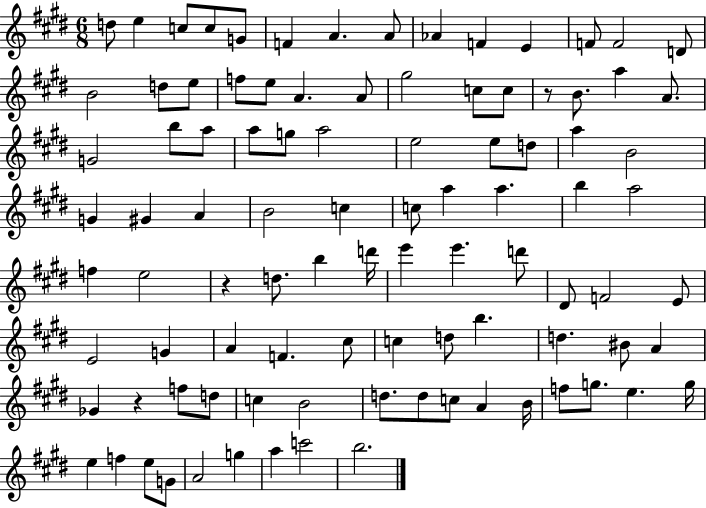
{
  \clef treble
  \numericTimeSignature
  \time 6/8
  \key e \major
  d''8 e''4 c''8 c''8 g'8 | f'4 a'4. a'8 | aes'4 f'4 e'4 | f'8 f'2 d'8 | \break b'2 d''8 e''8 | f''8 e''8 a'4. a'8 | gis''2 c''8 c''8 | r8 b'8. a''4 a'8. | \break g'2 b''8 a''8 | a''8 g''8 a''2 | e''2 e''8 d''8 | a''4 b'2 | \break g'4 gis'4 a'4 | b'2 c''4 | c''8 a''4 a''4. | b''4 a''2 | \break f''4 e''2 | r4 d''8. b''4 d'''16 | e'''4 e'''4. d'''8 | dis'8 f'2 e'8 | \break e'2 g'4 | a'4 f'4. cis''8 | c''4 d''8 b''4. | d''4. bis'8 a'4 | \break ges'4 r4 f''8 d''8 | c''4 b'2 | d''8. d''8 c''8 a'4 b'16 | f''8 g''8. e''4. g''16 | \break e''4 f''4 e''8 g'8 | a'2 g''4 | a''4 c'''2 | b''2. | \break \bar "|."
}